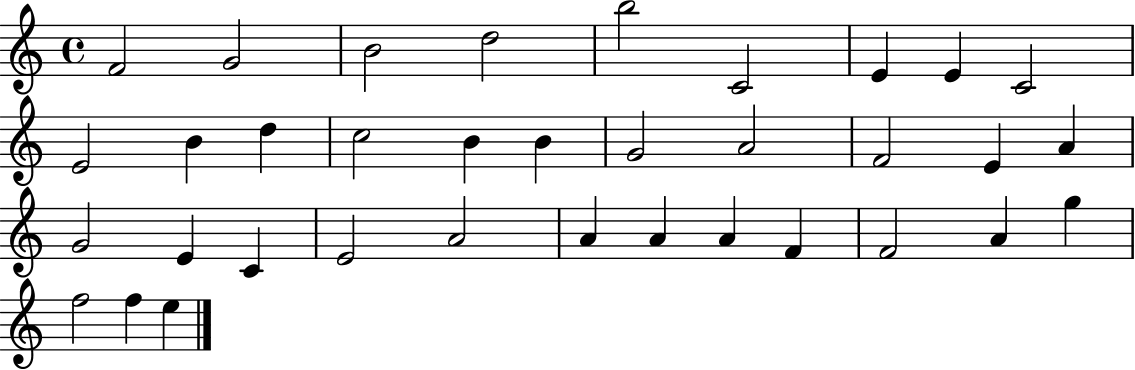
F4/h G4/h B4/h D5/h B5/h C4/h E4/q E4/q C4/h E4/h B4/q D5/q C5/h B4/q B4/q G4/h A4/h F4/h E4/q A4/q G4/h E4/q C4/q E4/h A4/h A4/q A4/q A4/q F4/q F4/h A4/q G5/q F5/h F5/q E5/q